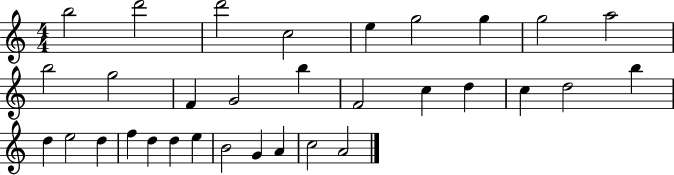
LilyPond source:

{
  \clef treble
  \numericTimeSignature
  \time 4/4
  \key c \major
  b''2 d'''2 | d'''2 c''2 | e''4 g''2 g''4 | g''2 a''2 | \break b''2 g''2 | f'4 g'2 b''4 | f'2 c''4 d''4 | c''4 d''2 b''4 | \break d''4 e''2 d''4 | f''4 d''4 d''4 e''4 | b'2 g'4 a'4 | c''2 a'2 | \break \bar "|."
}